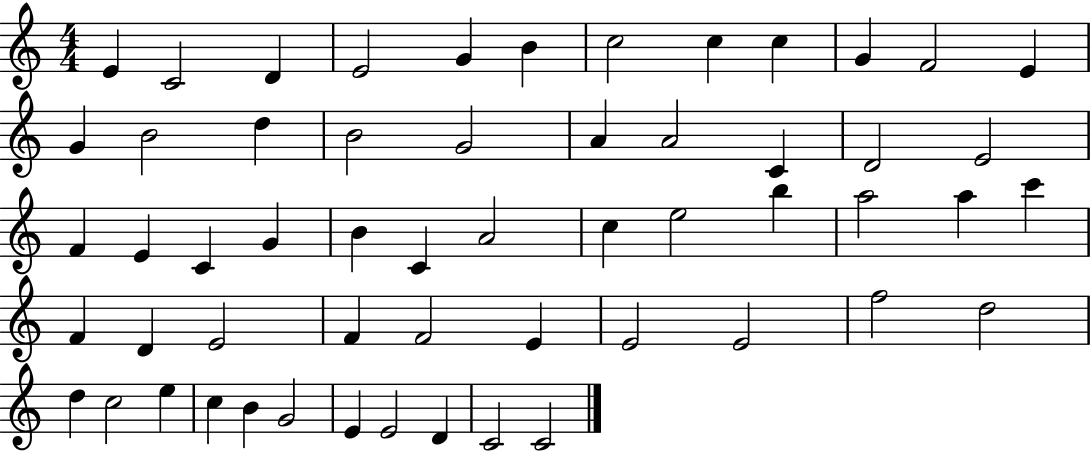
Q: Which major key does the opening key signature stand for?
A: C major